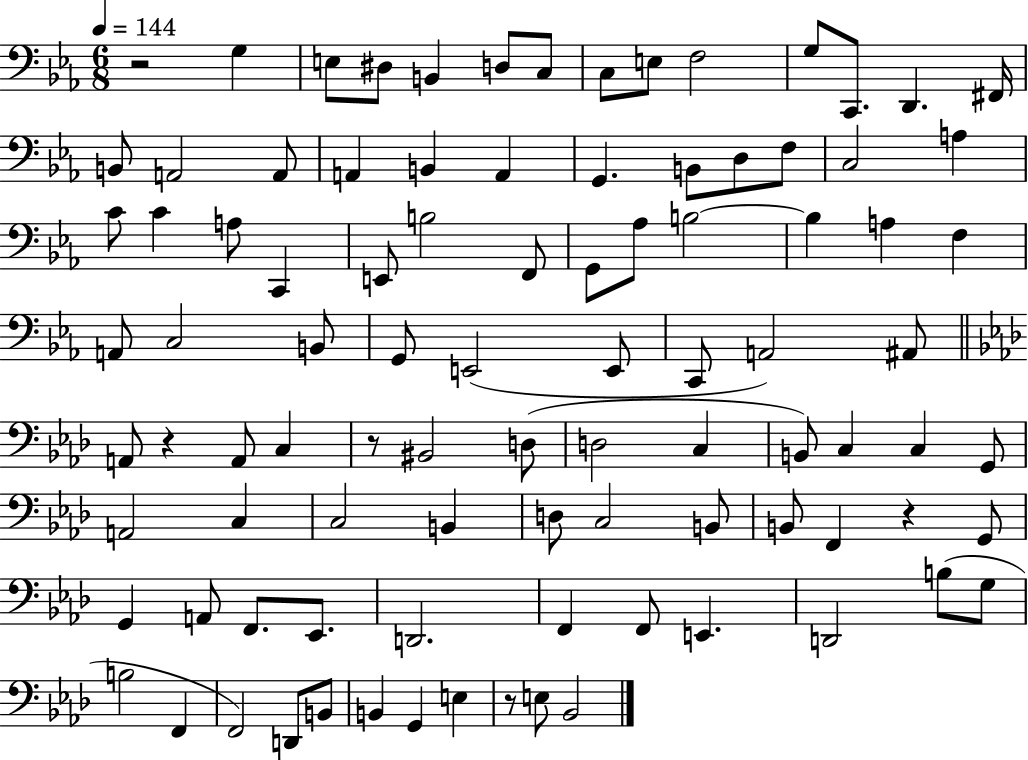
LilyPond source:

{
  \clef bass
  \numericTimeSignature
  \time 6/8
  \key ees \major
  \tempo 4 = 144
  r2 g4 | e8 dis8 b,4 d8 c8 | c8 e8 f2 | g8 c,8. d,4. fis,16 | \break b,8 a,2 a,8 | a,4 b,4 a,4 | g,4. b,8 d8 f8 | c2 a4 | \break c'8 c'4 a8 c,4 | e,8 b2 f,8 | g,8 aes8 b2~ | b4 a4 f4 | \break a,8 c2 b,8 | g,8 e,2( e,8 | c,8 a,2) ais,8 | \bar "||" \break \key f \minor a,8 r4 a,8 c4 | r8 bis,2 d8( | d2 c4 | b,8) c4 c4 g,8 | \break a,2 c4 | c2 b,4 | d8 c2 b,8 | b,8 f,4 r4 g,8 | \break g,4 a,8 f,8. ees,8. | d,2. | f,4 f,8 e,4. | d,2 b8( g8 | \break b2 f,4 | f,2) d,8 b,8 | b,4 g,4 e4 | r8 e8 bes,2 | \break \bar "|."
}